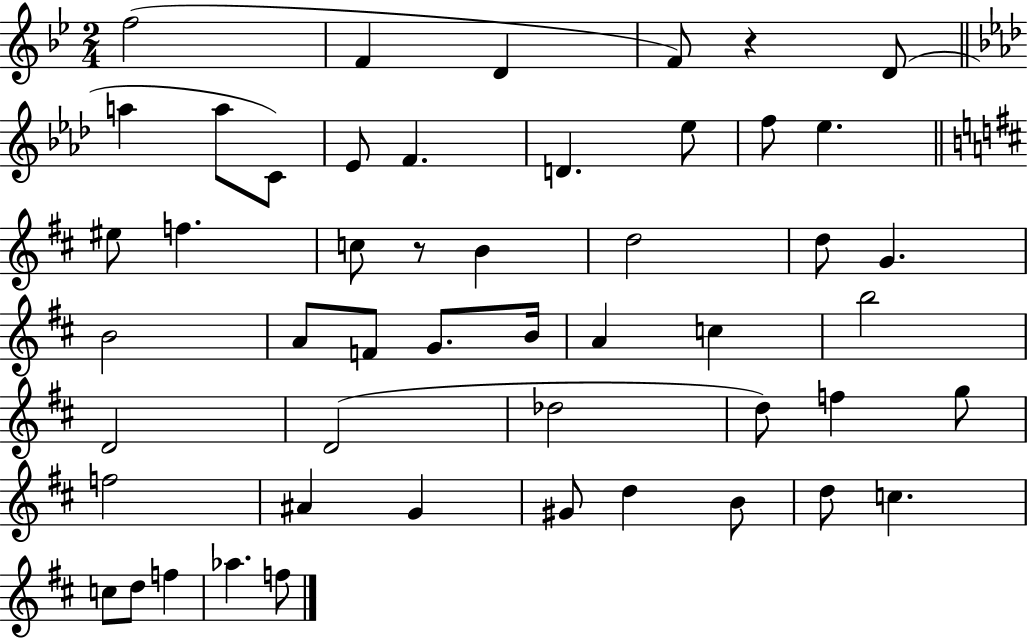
{
  \clef treble
  \numericTimeSignature
  \time 2/4
  \key bes \major
  f''2( | f'4 d'4 | f'8) r4 d'8( | \bar "||" \break \key aes \major a''4 a''8 c'8) | ees'8 f'4. | d'4. ees''8 | f''8 ees''4. | \break \bar "||" \break \key b \minor eis''8 f''4. | c''8 r8 b'4 | d''2 | d''8 g'4. | \break b'2 | a'8 f'8 g'8. b'16 | a'4 c''4 | b''2 | \break d'2 | d'2( | des''2 | d''8) f''4 g''8 | \break f''2 | ais'4 g'4 | gis'8 d''4 b'8 | d''8 c''4. | \break c''8 d''8 f''4 | aes''4. f''8 | \bar "|."
}